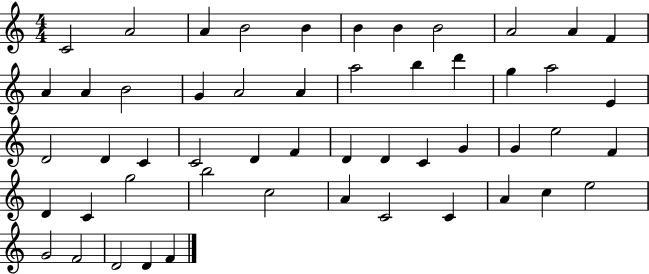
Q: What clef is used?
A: treble